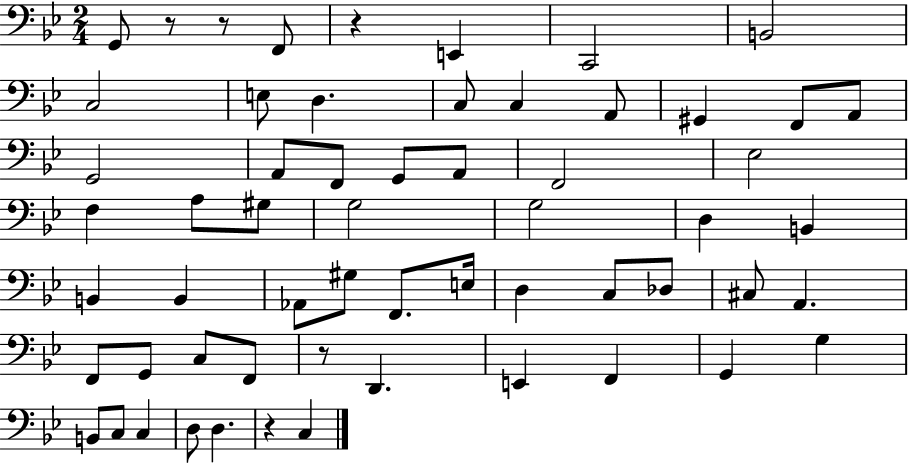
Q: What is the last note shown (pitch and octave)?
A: C3